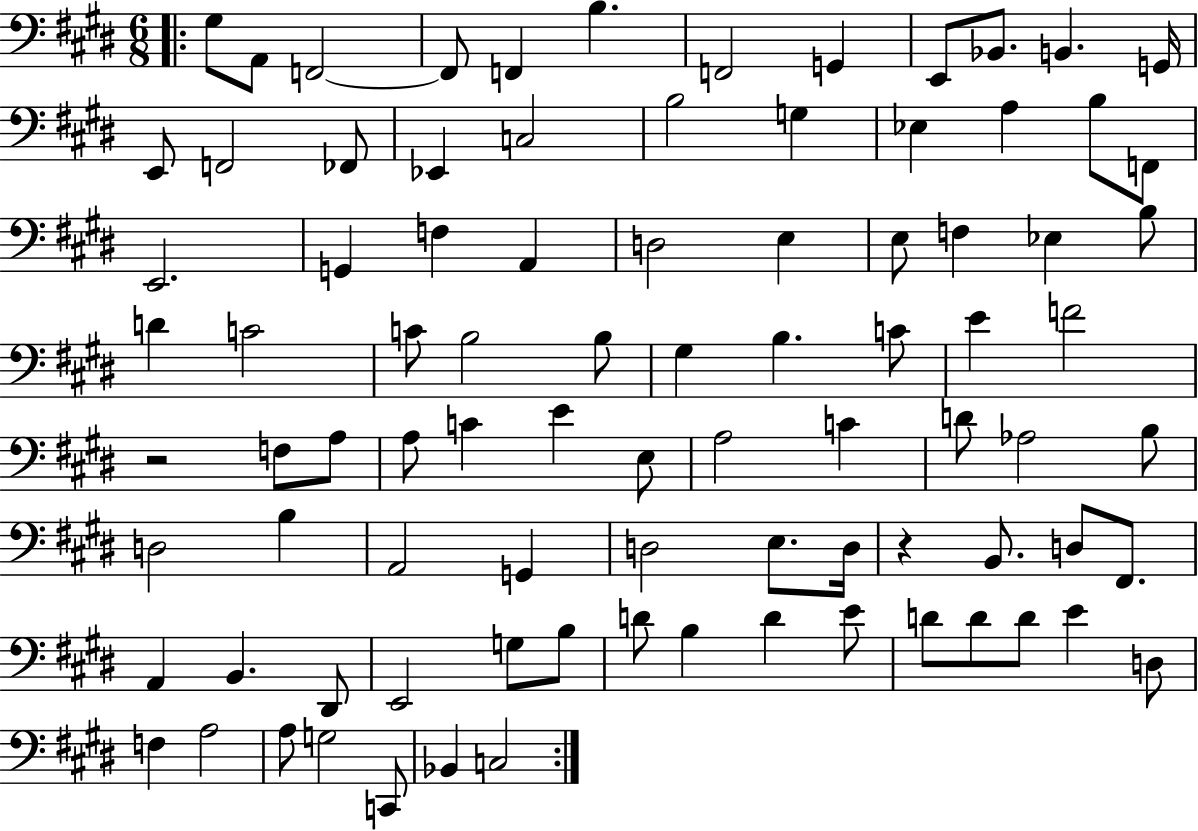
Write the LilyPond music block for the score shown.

{
  \clef bass
  \numericTimeSignature
  \time 6/8
  \key e \major
  \repeat volta 2 { \bar ".|:" gis8 a,8 f,2~ | f,8 f,4 b4. | f,2 g,4 | e,8 bes,8. b,4. g,16 | \break e,8 f,2 fes,8 | ees,4 c2 | b2 g4 | ees4 a4 b8 f,8 | \break e,2. | g,4 f4 a,4 | d2 e4 | e8 f4 ees4 b8 | \break d'4 c'2 | c'8 b2 b8 | gis4 b4. c'8 | e'4 f'2 | \break r2 f8 a8 | a8 c'4 e'4 e8 | a2 c'4 | d'8 aes2 b8 | \break d2 b4 | a,2 g,4 | d2 e8. d16 | r4 b,8. d8 fis,8. | \break a,4 b,4. dis,8 | e,2 g8 b8 | d'8 b4 d'4 e'8 | d'8 d'8 d'8 e'4 d8 | \break f4 a2 | a8 g2 c,8 | bes,4 c2 | }
}